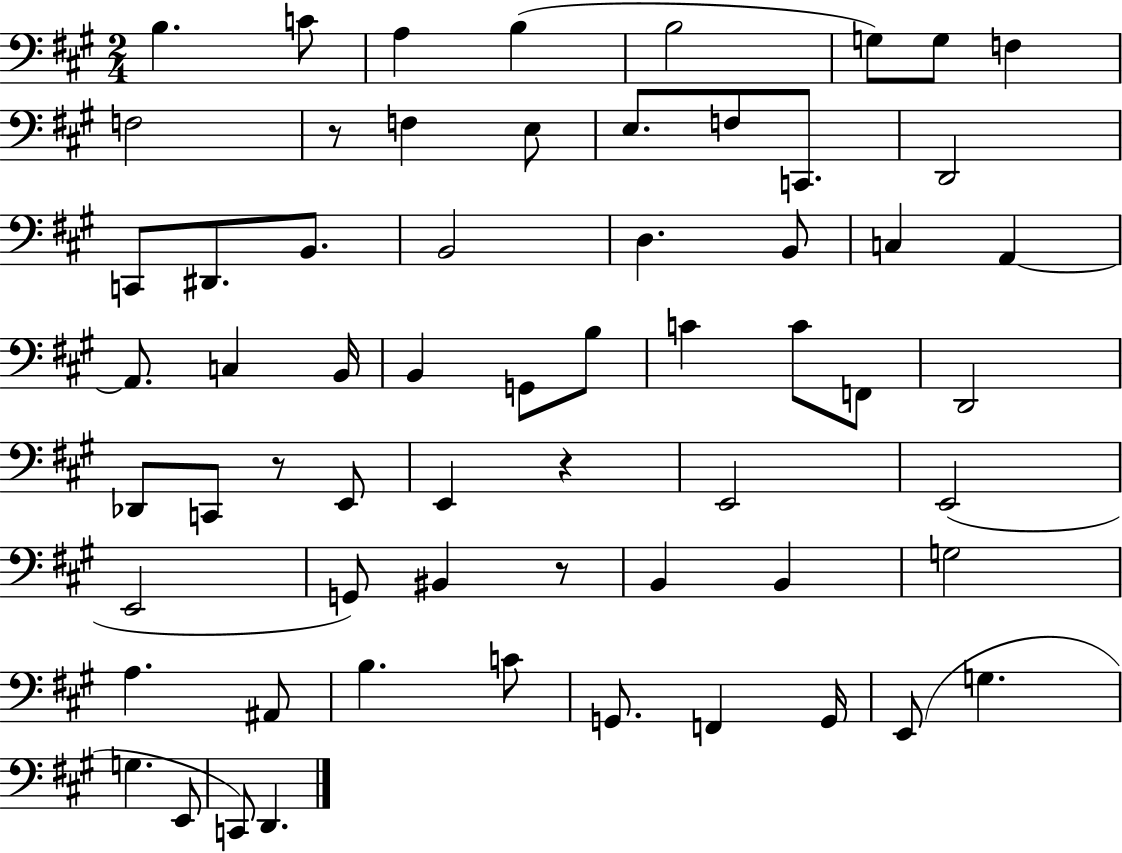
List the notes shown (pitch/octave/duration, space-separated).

B3/q. C4/e A3/q B3/q B3/h G3/e G3/e F3/q F3/h R/e F3/q E3/e E3/e. F3/e C2/e. D2/h C2/e D#2/e. B2/e. B2/h D3/q. B2/e C3/q A2/q A2/e. C3/q B2/s B2/q G2/e B3/e C4/q C4/e F2/e D2/h Db2/e C2/e R/e E2/e E2/q R/q E2/h E2/h E2/h G2/e B#2/q R/e B2/q B2/q G3/h A3/q. A#2/e B3/q. C4/e G2/e. F2/q G2/s E2/e G3/q. G3/q. E2/e C2/e D2/q.